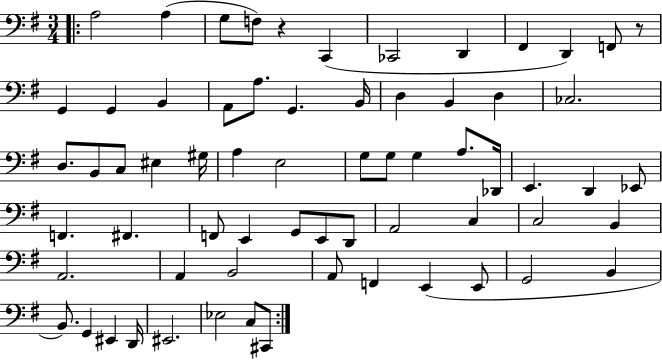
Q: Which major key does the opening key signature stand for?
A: G major